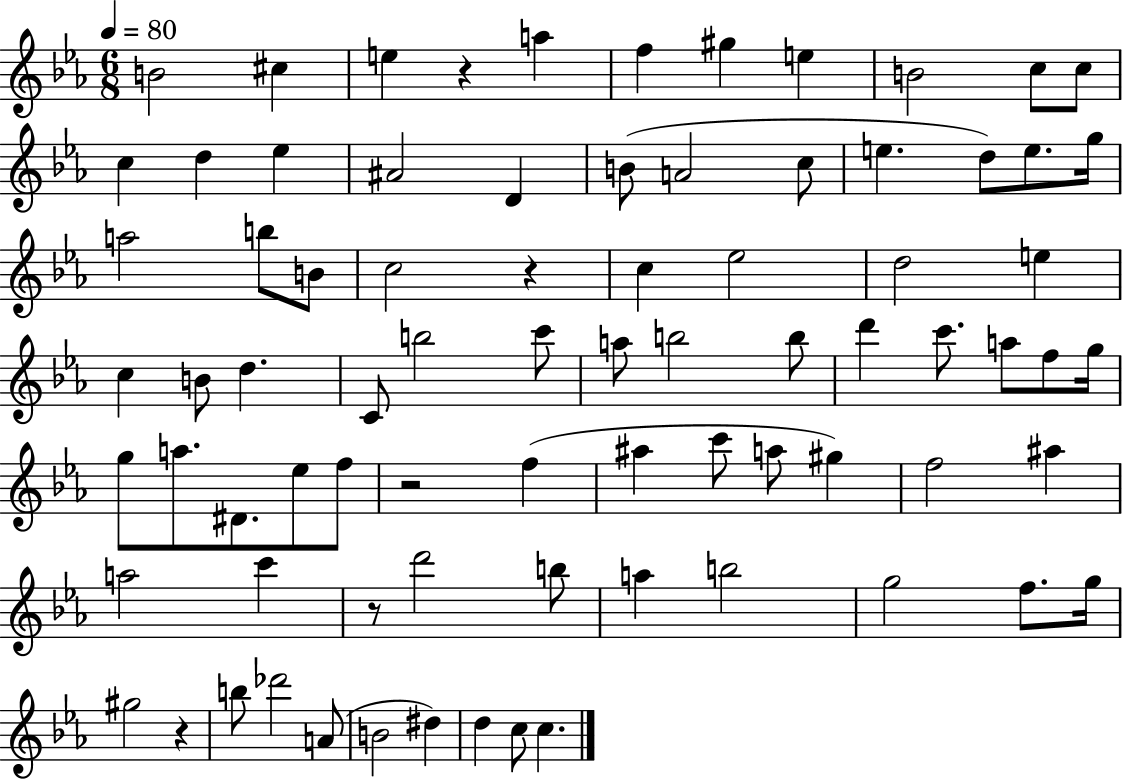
X:1
T:
M:6/8
L:1/8
Q:1/4=80
K:Eb
=B4 ^c2 | =e2 z2 =a2 | f2 ^g2 =e2 | =B4 c c |
c2 d2 e2 | ^A4 D2 | (=B =A4 c | =e3 d) =e3/2 g/2 |
=a4 =b =B | c4 z2 | c2 e4 | d4 =e2 |
c2 =B d3 | C =b4 c' | =a =b4 =b | d'2 c'3/2 =a f g/2 |
g =a3/2 ^D3/2 e f | z4 (f2 | ^a2 c' =a ^g2) | f4 ^a2 |
=a4 c'2 | z d'4 =b | =a2 =b4 | g4 f3/2 g/2 |
^g4 z2 | =b _d'4 (=A | =B4 ^d2) | d2 c c3 |]